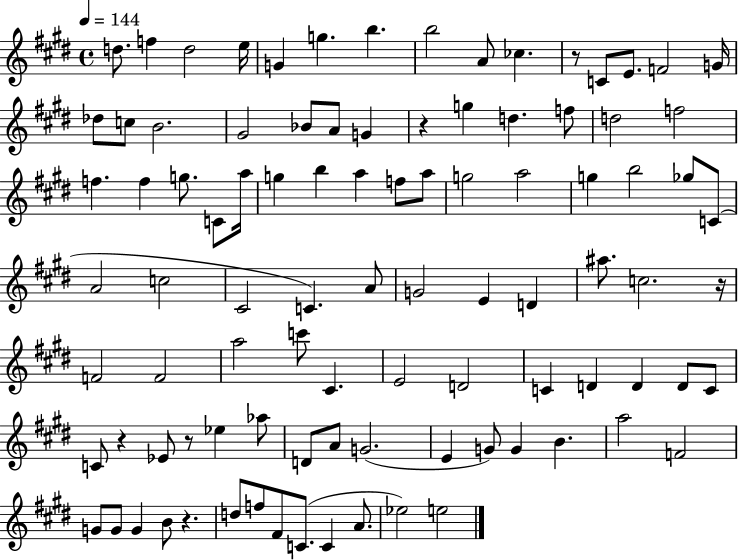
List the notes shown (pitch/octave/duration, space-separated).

D5/e. F5/q D5/h E5/s G4/q G5/q. B5/q. B5/h A4/e Cb5/q. R/e C4/e E4/e. F4/h G4/s Db5/e C5/e B4/h. G#4/h Bb4/e A4/e G4/q R/q G5/q D5/q. F5/e D5/h F5/h F5/q. F5/q G5/e. C4/e A5/s G5/q B5/q A5/q F5/e A5/e G5/h A5/h G5/q B5/h Gb5/e C4/e A4/h C5/h C#4/h C4/q. A4/e G4/h E4/q D4/q A#5/e. C5/h. R/s F4/h F4/h A5/h C6/e C#4/q. E4/h D4/h C4/q D4/q D4/q D4/e C4/e C4/e R/q Eb4/e R/e Eb5/q Ab5/e D4/e A4/e G4/h. E4/q G4/e G4/q B4/q. A5/h F4/h G4/e G4/e G4/q B4/e R/q. D5/e F5/e F#4/e C4/e. C4/q A4/e. Eb5/h E5/h